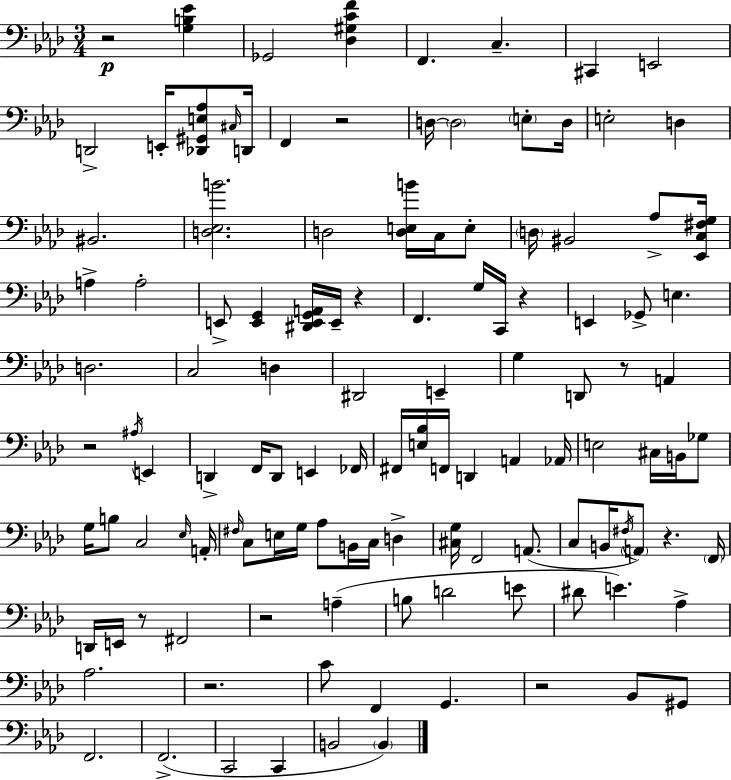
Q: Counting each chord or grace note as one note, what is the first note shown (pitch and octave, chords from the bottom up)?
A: [G3,B3,Eb4]